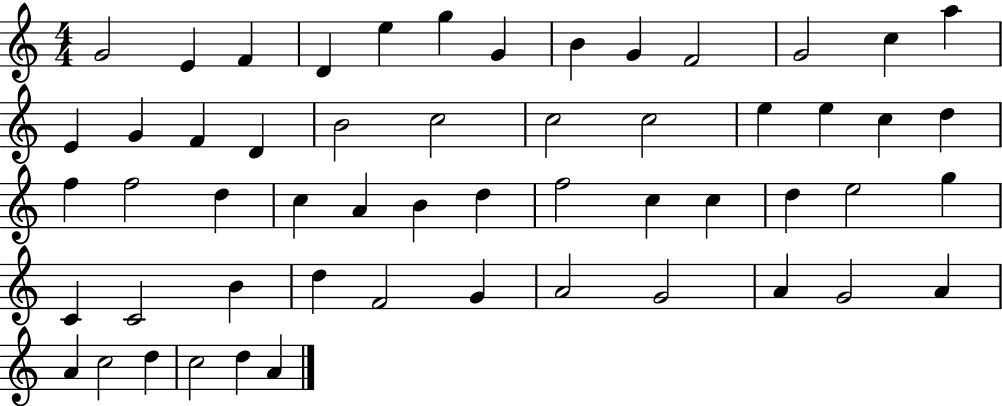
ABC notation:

X:1
T:
M:4/4
L:1/8
K:C
G4 E2 F2 | D2 e2 g2 G2 | B2 G2 F4 | G4 c2 a2 |
E2 G2 F2 D2 | B4 c4 | c4 c4 | e2 e2 c2 d2 |
f2 f4 d2 | c2 A2 B2 d2 | f4 c2 c2 | d2 e4 g2 |
C2 C4 B2 | d2 F4 G2 | A4 G4 | A2 G4 A2 |
A2 c4 d2 | c4 d2 A2 |]